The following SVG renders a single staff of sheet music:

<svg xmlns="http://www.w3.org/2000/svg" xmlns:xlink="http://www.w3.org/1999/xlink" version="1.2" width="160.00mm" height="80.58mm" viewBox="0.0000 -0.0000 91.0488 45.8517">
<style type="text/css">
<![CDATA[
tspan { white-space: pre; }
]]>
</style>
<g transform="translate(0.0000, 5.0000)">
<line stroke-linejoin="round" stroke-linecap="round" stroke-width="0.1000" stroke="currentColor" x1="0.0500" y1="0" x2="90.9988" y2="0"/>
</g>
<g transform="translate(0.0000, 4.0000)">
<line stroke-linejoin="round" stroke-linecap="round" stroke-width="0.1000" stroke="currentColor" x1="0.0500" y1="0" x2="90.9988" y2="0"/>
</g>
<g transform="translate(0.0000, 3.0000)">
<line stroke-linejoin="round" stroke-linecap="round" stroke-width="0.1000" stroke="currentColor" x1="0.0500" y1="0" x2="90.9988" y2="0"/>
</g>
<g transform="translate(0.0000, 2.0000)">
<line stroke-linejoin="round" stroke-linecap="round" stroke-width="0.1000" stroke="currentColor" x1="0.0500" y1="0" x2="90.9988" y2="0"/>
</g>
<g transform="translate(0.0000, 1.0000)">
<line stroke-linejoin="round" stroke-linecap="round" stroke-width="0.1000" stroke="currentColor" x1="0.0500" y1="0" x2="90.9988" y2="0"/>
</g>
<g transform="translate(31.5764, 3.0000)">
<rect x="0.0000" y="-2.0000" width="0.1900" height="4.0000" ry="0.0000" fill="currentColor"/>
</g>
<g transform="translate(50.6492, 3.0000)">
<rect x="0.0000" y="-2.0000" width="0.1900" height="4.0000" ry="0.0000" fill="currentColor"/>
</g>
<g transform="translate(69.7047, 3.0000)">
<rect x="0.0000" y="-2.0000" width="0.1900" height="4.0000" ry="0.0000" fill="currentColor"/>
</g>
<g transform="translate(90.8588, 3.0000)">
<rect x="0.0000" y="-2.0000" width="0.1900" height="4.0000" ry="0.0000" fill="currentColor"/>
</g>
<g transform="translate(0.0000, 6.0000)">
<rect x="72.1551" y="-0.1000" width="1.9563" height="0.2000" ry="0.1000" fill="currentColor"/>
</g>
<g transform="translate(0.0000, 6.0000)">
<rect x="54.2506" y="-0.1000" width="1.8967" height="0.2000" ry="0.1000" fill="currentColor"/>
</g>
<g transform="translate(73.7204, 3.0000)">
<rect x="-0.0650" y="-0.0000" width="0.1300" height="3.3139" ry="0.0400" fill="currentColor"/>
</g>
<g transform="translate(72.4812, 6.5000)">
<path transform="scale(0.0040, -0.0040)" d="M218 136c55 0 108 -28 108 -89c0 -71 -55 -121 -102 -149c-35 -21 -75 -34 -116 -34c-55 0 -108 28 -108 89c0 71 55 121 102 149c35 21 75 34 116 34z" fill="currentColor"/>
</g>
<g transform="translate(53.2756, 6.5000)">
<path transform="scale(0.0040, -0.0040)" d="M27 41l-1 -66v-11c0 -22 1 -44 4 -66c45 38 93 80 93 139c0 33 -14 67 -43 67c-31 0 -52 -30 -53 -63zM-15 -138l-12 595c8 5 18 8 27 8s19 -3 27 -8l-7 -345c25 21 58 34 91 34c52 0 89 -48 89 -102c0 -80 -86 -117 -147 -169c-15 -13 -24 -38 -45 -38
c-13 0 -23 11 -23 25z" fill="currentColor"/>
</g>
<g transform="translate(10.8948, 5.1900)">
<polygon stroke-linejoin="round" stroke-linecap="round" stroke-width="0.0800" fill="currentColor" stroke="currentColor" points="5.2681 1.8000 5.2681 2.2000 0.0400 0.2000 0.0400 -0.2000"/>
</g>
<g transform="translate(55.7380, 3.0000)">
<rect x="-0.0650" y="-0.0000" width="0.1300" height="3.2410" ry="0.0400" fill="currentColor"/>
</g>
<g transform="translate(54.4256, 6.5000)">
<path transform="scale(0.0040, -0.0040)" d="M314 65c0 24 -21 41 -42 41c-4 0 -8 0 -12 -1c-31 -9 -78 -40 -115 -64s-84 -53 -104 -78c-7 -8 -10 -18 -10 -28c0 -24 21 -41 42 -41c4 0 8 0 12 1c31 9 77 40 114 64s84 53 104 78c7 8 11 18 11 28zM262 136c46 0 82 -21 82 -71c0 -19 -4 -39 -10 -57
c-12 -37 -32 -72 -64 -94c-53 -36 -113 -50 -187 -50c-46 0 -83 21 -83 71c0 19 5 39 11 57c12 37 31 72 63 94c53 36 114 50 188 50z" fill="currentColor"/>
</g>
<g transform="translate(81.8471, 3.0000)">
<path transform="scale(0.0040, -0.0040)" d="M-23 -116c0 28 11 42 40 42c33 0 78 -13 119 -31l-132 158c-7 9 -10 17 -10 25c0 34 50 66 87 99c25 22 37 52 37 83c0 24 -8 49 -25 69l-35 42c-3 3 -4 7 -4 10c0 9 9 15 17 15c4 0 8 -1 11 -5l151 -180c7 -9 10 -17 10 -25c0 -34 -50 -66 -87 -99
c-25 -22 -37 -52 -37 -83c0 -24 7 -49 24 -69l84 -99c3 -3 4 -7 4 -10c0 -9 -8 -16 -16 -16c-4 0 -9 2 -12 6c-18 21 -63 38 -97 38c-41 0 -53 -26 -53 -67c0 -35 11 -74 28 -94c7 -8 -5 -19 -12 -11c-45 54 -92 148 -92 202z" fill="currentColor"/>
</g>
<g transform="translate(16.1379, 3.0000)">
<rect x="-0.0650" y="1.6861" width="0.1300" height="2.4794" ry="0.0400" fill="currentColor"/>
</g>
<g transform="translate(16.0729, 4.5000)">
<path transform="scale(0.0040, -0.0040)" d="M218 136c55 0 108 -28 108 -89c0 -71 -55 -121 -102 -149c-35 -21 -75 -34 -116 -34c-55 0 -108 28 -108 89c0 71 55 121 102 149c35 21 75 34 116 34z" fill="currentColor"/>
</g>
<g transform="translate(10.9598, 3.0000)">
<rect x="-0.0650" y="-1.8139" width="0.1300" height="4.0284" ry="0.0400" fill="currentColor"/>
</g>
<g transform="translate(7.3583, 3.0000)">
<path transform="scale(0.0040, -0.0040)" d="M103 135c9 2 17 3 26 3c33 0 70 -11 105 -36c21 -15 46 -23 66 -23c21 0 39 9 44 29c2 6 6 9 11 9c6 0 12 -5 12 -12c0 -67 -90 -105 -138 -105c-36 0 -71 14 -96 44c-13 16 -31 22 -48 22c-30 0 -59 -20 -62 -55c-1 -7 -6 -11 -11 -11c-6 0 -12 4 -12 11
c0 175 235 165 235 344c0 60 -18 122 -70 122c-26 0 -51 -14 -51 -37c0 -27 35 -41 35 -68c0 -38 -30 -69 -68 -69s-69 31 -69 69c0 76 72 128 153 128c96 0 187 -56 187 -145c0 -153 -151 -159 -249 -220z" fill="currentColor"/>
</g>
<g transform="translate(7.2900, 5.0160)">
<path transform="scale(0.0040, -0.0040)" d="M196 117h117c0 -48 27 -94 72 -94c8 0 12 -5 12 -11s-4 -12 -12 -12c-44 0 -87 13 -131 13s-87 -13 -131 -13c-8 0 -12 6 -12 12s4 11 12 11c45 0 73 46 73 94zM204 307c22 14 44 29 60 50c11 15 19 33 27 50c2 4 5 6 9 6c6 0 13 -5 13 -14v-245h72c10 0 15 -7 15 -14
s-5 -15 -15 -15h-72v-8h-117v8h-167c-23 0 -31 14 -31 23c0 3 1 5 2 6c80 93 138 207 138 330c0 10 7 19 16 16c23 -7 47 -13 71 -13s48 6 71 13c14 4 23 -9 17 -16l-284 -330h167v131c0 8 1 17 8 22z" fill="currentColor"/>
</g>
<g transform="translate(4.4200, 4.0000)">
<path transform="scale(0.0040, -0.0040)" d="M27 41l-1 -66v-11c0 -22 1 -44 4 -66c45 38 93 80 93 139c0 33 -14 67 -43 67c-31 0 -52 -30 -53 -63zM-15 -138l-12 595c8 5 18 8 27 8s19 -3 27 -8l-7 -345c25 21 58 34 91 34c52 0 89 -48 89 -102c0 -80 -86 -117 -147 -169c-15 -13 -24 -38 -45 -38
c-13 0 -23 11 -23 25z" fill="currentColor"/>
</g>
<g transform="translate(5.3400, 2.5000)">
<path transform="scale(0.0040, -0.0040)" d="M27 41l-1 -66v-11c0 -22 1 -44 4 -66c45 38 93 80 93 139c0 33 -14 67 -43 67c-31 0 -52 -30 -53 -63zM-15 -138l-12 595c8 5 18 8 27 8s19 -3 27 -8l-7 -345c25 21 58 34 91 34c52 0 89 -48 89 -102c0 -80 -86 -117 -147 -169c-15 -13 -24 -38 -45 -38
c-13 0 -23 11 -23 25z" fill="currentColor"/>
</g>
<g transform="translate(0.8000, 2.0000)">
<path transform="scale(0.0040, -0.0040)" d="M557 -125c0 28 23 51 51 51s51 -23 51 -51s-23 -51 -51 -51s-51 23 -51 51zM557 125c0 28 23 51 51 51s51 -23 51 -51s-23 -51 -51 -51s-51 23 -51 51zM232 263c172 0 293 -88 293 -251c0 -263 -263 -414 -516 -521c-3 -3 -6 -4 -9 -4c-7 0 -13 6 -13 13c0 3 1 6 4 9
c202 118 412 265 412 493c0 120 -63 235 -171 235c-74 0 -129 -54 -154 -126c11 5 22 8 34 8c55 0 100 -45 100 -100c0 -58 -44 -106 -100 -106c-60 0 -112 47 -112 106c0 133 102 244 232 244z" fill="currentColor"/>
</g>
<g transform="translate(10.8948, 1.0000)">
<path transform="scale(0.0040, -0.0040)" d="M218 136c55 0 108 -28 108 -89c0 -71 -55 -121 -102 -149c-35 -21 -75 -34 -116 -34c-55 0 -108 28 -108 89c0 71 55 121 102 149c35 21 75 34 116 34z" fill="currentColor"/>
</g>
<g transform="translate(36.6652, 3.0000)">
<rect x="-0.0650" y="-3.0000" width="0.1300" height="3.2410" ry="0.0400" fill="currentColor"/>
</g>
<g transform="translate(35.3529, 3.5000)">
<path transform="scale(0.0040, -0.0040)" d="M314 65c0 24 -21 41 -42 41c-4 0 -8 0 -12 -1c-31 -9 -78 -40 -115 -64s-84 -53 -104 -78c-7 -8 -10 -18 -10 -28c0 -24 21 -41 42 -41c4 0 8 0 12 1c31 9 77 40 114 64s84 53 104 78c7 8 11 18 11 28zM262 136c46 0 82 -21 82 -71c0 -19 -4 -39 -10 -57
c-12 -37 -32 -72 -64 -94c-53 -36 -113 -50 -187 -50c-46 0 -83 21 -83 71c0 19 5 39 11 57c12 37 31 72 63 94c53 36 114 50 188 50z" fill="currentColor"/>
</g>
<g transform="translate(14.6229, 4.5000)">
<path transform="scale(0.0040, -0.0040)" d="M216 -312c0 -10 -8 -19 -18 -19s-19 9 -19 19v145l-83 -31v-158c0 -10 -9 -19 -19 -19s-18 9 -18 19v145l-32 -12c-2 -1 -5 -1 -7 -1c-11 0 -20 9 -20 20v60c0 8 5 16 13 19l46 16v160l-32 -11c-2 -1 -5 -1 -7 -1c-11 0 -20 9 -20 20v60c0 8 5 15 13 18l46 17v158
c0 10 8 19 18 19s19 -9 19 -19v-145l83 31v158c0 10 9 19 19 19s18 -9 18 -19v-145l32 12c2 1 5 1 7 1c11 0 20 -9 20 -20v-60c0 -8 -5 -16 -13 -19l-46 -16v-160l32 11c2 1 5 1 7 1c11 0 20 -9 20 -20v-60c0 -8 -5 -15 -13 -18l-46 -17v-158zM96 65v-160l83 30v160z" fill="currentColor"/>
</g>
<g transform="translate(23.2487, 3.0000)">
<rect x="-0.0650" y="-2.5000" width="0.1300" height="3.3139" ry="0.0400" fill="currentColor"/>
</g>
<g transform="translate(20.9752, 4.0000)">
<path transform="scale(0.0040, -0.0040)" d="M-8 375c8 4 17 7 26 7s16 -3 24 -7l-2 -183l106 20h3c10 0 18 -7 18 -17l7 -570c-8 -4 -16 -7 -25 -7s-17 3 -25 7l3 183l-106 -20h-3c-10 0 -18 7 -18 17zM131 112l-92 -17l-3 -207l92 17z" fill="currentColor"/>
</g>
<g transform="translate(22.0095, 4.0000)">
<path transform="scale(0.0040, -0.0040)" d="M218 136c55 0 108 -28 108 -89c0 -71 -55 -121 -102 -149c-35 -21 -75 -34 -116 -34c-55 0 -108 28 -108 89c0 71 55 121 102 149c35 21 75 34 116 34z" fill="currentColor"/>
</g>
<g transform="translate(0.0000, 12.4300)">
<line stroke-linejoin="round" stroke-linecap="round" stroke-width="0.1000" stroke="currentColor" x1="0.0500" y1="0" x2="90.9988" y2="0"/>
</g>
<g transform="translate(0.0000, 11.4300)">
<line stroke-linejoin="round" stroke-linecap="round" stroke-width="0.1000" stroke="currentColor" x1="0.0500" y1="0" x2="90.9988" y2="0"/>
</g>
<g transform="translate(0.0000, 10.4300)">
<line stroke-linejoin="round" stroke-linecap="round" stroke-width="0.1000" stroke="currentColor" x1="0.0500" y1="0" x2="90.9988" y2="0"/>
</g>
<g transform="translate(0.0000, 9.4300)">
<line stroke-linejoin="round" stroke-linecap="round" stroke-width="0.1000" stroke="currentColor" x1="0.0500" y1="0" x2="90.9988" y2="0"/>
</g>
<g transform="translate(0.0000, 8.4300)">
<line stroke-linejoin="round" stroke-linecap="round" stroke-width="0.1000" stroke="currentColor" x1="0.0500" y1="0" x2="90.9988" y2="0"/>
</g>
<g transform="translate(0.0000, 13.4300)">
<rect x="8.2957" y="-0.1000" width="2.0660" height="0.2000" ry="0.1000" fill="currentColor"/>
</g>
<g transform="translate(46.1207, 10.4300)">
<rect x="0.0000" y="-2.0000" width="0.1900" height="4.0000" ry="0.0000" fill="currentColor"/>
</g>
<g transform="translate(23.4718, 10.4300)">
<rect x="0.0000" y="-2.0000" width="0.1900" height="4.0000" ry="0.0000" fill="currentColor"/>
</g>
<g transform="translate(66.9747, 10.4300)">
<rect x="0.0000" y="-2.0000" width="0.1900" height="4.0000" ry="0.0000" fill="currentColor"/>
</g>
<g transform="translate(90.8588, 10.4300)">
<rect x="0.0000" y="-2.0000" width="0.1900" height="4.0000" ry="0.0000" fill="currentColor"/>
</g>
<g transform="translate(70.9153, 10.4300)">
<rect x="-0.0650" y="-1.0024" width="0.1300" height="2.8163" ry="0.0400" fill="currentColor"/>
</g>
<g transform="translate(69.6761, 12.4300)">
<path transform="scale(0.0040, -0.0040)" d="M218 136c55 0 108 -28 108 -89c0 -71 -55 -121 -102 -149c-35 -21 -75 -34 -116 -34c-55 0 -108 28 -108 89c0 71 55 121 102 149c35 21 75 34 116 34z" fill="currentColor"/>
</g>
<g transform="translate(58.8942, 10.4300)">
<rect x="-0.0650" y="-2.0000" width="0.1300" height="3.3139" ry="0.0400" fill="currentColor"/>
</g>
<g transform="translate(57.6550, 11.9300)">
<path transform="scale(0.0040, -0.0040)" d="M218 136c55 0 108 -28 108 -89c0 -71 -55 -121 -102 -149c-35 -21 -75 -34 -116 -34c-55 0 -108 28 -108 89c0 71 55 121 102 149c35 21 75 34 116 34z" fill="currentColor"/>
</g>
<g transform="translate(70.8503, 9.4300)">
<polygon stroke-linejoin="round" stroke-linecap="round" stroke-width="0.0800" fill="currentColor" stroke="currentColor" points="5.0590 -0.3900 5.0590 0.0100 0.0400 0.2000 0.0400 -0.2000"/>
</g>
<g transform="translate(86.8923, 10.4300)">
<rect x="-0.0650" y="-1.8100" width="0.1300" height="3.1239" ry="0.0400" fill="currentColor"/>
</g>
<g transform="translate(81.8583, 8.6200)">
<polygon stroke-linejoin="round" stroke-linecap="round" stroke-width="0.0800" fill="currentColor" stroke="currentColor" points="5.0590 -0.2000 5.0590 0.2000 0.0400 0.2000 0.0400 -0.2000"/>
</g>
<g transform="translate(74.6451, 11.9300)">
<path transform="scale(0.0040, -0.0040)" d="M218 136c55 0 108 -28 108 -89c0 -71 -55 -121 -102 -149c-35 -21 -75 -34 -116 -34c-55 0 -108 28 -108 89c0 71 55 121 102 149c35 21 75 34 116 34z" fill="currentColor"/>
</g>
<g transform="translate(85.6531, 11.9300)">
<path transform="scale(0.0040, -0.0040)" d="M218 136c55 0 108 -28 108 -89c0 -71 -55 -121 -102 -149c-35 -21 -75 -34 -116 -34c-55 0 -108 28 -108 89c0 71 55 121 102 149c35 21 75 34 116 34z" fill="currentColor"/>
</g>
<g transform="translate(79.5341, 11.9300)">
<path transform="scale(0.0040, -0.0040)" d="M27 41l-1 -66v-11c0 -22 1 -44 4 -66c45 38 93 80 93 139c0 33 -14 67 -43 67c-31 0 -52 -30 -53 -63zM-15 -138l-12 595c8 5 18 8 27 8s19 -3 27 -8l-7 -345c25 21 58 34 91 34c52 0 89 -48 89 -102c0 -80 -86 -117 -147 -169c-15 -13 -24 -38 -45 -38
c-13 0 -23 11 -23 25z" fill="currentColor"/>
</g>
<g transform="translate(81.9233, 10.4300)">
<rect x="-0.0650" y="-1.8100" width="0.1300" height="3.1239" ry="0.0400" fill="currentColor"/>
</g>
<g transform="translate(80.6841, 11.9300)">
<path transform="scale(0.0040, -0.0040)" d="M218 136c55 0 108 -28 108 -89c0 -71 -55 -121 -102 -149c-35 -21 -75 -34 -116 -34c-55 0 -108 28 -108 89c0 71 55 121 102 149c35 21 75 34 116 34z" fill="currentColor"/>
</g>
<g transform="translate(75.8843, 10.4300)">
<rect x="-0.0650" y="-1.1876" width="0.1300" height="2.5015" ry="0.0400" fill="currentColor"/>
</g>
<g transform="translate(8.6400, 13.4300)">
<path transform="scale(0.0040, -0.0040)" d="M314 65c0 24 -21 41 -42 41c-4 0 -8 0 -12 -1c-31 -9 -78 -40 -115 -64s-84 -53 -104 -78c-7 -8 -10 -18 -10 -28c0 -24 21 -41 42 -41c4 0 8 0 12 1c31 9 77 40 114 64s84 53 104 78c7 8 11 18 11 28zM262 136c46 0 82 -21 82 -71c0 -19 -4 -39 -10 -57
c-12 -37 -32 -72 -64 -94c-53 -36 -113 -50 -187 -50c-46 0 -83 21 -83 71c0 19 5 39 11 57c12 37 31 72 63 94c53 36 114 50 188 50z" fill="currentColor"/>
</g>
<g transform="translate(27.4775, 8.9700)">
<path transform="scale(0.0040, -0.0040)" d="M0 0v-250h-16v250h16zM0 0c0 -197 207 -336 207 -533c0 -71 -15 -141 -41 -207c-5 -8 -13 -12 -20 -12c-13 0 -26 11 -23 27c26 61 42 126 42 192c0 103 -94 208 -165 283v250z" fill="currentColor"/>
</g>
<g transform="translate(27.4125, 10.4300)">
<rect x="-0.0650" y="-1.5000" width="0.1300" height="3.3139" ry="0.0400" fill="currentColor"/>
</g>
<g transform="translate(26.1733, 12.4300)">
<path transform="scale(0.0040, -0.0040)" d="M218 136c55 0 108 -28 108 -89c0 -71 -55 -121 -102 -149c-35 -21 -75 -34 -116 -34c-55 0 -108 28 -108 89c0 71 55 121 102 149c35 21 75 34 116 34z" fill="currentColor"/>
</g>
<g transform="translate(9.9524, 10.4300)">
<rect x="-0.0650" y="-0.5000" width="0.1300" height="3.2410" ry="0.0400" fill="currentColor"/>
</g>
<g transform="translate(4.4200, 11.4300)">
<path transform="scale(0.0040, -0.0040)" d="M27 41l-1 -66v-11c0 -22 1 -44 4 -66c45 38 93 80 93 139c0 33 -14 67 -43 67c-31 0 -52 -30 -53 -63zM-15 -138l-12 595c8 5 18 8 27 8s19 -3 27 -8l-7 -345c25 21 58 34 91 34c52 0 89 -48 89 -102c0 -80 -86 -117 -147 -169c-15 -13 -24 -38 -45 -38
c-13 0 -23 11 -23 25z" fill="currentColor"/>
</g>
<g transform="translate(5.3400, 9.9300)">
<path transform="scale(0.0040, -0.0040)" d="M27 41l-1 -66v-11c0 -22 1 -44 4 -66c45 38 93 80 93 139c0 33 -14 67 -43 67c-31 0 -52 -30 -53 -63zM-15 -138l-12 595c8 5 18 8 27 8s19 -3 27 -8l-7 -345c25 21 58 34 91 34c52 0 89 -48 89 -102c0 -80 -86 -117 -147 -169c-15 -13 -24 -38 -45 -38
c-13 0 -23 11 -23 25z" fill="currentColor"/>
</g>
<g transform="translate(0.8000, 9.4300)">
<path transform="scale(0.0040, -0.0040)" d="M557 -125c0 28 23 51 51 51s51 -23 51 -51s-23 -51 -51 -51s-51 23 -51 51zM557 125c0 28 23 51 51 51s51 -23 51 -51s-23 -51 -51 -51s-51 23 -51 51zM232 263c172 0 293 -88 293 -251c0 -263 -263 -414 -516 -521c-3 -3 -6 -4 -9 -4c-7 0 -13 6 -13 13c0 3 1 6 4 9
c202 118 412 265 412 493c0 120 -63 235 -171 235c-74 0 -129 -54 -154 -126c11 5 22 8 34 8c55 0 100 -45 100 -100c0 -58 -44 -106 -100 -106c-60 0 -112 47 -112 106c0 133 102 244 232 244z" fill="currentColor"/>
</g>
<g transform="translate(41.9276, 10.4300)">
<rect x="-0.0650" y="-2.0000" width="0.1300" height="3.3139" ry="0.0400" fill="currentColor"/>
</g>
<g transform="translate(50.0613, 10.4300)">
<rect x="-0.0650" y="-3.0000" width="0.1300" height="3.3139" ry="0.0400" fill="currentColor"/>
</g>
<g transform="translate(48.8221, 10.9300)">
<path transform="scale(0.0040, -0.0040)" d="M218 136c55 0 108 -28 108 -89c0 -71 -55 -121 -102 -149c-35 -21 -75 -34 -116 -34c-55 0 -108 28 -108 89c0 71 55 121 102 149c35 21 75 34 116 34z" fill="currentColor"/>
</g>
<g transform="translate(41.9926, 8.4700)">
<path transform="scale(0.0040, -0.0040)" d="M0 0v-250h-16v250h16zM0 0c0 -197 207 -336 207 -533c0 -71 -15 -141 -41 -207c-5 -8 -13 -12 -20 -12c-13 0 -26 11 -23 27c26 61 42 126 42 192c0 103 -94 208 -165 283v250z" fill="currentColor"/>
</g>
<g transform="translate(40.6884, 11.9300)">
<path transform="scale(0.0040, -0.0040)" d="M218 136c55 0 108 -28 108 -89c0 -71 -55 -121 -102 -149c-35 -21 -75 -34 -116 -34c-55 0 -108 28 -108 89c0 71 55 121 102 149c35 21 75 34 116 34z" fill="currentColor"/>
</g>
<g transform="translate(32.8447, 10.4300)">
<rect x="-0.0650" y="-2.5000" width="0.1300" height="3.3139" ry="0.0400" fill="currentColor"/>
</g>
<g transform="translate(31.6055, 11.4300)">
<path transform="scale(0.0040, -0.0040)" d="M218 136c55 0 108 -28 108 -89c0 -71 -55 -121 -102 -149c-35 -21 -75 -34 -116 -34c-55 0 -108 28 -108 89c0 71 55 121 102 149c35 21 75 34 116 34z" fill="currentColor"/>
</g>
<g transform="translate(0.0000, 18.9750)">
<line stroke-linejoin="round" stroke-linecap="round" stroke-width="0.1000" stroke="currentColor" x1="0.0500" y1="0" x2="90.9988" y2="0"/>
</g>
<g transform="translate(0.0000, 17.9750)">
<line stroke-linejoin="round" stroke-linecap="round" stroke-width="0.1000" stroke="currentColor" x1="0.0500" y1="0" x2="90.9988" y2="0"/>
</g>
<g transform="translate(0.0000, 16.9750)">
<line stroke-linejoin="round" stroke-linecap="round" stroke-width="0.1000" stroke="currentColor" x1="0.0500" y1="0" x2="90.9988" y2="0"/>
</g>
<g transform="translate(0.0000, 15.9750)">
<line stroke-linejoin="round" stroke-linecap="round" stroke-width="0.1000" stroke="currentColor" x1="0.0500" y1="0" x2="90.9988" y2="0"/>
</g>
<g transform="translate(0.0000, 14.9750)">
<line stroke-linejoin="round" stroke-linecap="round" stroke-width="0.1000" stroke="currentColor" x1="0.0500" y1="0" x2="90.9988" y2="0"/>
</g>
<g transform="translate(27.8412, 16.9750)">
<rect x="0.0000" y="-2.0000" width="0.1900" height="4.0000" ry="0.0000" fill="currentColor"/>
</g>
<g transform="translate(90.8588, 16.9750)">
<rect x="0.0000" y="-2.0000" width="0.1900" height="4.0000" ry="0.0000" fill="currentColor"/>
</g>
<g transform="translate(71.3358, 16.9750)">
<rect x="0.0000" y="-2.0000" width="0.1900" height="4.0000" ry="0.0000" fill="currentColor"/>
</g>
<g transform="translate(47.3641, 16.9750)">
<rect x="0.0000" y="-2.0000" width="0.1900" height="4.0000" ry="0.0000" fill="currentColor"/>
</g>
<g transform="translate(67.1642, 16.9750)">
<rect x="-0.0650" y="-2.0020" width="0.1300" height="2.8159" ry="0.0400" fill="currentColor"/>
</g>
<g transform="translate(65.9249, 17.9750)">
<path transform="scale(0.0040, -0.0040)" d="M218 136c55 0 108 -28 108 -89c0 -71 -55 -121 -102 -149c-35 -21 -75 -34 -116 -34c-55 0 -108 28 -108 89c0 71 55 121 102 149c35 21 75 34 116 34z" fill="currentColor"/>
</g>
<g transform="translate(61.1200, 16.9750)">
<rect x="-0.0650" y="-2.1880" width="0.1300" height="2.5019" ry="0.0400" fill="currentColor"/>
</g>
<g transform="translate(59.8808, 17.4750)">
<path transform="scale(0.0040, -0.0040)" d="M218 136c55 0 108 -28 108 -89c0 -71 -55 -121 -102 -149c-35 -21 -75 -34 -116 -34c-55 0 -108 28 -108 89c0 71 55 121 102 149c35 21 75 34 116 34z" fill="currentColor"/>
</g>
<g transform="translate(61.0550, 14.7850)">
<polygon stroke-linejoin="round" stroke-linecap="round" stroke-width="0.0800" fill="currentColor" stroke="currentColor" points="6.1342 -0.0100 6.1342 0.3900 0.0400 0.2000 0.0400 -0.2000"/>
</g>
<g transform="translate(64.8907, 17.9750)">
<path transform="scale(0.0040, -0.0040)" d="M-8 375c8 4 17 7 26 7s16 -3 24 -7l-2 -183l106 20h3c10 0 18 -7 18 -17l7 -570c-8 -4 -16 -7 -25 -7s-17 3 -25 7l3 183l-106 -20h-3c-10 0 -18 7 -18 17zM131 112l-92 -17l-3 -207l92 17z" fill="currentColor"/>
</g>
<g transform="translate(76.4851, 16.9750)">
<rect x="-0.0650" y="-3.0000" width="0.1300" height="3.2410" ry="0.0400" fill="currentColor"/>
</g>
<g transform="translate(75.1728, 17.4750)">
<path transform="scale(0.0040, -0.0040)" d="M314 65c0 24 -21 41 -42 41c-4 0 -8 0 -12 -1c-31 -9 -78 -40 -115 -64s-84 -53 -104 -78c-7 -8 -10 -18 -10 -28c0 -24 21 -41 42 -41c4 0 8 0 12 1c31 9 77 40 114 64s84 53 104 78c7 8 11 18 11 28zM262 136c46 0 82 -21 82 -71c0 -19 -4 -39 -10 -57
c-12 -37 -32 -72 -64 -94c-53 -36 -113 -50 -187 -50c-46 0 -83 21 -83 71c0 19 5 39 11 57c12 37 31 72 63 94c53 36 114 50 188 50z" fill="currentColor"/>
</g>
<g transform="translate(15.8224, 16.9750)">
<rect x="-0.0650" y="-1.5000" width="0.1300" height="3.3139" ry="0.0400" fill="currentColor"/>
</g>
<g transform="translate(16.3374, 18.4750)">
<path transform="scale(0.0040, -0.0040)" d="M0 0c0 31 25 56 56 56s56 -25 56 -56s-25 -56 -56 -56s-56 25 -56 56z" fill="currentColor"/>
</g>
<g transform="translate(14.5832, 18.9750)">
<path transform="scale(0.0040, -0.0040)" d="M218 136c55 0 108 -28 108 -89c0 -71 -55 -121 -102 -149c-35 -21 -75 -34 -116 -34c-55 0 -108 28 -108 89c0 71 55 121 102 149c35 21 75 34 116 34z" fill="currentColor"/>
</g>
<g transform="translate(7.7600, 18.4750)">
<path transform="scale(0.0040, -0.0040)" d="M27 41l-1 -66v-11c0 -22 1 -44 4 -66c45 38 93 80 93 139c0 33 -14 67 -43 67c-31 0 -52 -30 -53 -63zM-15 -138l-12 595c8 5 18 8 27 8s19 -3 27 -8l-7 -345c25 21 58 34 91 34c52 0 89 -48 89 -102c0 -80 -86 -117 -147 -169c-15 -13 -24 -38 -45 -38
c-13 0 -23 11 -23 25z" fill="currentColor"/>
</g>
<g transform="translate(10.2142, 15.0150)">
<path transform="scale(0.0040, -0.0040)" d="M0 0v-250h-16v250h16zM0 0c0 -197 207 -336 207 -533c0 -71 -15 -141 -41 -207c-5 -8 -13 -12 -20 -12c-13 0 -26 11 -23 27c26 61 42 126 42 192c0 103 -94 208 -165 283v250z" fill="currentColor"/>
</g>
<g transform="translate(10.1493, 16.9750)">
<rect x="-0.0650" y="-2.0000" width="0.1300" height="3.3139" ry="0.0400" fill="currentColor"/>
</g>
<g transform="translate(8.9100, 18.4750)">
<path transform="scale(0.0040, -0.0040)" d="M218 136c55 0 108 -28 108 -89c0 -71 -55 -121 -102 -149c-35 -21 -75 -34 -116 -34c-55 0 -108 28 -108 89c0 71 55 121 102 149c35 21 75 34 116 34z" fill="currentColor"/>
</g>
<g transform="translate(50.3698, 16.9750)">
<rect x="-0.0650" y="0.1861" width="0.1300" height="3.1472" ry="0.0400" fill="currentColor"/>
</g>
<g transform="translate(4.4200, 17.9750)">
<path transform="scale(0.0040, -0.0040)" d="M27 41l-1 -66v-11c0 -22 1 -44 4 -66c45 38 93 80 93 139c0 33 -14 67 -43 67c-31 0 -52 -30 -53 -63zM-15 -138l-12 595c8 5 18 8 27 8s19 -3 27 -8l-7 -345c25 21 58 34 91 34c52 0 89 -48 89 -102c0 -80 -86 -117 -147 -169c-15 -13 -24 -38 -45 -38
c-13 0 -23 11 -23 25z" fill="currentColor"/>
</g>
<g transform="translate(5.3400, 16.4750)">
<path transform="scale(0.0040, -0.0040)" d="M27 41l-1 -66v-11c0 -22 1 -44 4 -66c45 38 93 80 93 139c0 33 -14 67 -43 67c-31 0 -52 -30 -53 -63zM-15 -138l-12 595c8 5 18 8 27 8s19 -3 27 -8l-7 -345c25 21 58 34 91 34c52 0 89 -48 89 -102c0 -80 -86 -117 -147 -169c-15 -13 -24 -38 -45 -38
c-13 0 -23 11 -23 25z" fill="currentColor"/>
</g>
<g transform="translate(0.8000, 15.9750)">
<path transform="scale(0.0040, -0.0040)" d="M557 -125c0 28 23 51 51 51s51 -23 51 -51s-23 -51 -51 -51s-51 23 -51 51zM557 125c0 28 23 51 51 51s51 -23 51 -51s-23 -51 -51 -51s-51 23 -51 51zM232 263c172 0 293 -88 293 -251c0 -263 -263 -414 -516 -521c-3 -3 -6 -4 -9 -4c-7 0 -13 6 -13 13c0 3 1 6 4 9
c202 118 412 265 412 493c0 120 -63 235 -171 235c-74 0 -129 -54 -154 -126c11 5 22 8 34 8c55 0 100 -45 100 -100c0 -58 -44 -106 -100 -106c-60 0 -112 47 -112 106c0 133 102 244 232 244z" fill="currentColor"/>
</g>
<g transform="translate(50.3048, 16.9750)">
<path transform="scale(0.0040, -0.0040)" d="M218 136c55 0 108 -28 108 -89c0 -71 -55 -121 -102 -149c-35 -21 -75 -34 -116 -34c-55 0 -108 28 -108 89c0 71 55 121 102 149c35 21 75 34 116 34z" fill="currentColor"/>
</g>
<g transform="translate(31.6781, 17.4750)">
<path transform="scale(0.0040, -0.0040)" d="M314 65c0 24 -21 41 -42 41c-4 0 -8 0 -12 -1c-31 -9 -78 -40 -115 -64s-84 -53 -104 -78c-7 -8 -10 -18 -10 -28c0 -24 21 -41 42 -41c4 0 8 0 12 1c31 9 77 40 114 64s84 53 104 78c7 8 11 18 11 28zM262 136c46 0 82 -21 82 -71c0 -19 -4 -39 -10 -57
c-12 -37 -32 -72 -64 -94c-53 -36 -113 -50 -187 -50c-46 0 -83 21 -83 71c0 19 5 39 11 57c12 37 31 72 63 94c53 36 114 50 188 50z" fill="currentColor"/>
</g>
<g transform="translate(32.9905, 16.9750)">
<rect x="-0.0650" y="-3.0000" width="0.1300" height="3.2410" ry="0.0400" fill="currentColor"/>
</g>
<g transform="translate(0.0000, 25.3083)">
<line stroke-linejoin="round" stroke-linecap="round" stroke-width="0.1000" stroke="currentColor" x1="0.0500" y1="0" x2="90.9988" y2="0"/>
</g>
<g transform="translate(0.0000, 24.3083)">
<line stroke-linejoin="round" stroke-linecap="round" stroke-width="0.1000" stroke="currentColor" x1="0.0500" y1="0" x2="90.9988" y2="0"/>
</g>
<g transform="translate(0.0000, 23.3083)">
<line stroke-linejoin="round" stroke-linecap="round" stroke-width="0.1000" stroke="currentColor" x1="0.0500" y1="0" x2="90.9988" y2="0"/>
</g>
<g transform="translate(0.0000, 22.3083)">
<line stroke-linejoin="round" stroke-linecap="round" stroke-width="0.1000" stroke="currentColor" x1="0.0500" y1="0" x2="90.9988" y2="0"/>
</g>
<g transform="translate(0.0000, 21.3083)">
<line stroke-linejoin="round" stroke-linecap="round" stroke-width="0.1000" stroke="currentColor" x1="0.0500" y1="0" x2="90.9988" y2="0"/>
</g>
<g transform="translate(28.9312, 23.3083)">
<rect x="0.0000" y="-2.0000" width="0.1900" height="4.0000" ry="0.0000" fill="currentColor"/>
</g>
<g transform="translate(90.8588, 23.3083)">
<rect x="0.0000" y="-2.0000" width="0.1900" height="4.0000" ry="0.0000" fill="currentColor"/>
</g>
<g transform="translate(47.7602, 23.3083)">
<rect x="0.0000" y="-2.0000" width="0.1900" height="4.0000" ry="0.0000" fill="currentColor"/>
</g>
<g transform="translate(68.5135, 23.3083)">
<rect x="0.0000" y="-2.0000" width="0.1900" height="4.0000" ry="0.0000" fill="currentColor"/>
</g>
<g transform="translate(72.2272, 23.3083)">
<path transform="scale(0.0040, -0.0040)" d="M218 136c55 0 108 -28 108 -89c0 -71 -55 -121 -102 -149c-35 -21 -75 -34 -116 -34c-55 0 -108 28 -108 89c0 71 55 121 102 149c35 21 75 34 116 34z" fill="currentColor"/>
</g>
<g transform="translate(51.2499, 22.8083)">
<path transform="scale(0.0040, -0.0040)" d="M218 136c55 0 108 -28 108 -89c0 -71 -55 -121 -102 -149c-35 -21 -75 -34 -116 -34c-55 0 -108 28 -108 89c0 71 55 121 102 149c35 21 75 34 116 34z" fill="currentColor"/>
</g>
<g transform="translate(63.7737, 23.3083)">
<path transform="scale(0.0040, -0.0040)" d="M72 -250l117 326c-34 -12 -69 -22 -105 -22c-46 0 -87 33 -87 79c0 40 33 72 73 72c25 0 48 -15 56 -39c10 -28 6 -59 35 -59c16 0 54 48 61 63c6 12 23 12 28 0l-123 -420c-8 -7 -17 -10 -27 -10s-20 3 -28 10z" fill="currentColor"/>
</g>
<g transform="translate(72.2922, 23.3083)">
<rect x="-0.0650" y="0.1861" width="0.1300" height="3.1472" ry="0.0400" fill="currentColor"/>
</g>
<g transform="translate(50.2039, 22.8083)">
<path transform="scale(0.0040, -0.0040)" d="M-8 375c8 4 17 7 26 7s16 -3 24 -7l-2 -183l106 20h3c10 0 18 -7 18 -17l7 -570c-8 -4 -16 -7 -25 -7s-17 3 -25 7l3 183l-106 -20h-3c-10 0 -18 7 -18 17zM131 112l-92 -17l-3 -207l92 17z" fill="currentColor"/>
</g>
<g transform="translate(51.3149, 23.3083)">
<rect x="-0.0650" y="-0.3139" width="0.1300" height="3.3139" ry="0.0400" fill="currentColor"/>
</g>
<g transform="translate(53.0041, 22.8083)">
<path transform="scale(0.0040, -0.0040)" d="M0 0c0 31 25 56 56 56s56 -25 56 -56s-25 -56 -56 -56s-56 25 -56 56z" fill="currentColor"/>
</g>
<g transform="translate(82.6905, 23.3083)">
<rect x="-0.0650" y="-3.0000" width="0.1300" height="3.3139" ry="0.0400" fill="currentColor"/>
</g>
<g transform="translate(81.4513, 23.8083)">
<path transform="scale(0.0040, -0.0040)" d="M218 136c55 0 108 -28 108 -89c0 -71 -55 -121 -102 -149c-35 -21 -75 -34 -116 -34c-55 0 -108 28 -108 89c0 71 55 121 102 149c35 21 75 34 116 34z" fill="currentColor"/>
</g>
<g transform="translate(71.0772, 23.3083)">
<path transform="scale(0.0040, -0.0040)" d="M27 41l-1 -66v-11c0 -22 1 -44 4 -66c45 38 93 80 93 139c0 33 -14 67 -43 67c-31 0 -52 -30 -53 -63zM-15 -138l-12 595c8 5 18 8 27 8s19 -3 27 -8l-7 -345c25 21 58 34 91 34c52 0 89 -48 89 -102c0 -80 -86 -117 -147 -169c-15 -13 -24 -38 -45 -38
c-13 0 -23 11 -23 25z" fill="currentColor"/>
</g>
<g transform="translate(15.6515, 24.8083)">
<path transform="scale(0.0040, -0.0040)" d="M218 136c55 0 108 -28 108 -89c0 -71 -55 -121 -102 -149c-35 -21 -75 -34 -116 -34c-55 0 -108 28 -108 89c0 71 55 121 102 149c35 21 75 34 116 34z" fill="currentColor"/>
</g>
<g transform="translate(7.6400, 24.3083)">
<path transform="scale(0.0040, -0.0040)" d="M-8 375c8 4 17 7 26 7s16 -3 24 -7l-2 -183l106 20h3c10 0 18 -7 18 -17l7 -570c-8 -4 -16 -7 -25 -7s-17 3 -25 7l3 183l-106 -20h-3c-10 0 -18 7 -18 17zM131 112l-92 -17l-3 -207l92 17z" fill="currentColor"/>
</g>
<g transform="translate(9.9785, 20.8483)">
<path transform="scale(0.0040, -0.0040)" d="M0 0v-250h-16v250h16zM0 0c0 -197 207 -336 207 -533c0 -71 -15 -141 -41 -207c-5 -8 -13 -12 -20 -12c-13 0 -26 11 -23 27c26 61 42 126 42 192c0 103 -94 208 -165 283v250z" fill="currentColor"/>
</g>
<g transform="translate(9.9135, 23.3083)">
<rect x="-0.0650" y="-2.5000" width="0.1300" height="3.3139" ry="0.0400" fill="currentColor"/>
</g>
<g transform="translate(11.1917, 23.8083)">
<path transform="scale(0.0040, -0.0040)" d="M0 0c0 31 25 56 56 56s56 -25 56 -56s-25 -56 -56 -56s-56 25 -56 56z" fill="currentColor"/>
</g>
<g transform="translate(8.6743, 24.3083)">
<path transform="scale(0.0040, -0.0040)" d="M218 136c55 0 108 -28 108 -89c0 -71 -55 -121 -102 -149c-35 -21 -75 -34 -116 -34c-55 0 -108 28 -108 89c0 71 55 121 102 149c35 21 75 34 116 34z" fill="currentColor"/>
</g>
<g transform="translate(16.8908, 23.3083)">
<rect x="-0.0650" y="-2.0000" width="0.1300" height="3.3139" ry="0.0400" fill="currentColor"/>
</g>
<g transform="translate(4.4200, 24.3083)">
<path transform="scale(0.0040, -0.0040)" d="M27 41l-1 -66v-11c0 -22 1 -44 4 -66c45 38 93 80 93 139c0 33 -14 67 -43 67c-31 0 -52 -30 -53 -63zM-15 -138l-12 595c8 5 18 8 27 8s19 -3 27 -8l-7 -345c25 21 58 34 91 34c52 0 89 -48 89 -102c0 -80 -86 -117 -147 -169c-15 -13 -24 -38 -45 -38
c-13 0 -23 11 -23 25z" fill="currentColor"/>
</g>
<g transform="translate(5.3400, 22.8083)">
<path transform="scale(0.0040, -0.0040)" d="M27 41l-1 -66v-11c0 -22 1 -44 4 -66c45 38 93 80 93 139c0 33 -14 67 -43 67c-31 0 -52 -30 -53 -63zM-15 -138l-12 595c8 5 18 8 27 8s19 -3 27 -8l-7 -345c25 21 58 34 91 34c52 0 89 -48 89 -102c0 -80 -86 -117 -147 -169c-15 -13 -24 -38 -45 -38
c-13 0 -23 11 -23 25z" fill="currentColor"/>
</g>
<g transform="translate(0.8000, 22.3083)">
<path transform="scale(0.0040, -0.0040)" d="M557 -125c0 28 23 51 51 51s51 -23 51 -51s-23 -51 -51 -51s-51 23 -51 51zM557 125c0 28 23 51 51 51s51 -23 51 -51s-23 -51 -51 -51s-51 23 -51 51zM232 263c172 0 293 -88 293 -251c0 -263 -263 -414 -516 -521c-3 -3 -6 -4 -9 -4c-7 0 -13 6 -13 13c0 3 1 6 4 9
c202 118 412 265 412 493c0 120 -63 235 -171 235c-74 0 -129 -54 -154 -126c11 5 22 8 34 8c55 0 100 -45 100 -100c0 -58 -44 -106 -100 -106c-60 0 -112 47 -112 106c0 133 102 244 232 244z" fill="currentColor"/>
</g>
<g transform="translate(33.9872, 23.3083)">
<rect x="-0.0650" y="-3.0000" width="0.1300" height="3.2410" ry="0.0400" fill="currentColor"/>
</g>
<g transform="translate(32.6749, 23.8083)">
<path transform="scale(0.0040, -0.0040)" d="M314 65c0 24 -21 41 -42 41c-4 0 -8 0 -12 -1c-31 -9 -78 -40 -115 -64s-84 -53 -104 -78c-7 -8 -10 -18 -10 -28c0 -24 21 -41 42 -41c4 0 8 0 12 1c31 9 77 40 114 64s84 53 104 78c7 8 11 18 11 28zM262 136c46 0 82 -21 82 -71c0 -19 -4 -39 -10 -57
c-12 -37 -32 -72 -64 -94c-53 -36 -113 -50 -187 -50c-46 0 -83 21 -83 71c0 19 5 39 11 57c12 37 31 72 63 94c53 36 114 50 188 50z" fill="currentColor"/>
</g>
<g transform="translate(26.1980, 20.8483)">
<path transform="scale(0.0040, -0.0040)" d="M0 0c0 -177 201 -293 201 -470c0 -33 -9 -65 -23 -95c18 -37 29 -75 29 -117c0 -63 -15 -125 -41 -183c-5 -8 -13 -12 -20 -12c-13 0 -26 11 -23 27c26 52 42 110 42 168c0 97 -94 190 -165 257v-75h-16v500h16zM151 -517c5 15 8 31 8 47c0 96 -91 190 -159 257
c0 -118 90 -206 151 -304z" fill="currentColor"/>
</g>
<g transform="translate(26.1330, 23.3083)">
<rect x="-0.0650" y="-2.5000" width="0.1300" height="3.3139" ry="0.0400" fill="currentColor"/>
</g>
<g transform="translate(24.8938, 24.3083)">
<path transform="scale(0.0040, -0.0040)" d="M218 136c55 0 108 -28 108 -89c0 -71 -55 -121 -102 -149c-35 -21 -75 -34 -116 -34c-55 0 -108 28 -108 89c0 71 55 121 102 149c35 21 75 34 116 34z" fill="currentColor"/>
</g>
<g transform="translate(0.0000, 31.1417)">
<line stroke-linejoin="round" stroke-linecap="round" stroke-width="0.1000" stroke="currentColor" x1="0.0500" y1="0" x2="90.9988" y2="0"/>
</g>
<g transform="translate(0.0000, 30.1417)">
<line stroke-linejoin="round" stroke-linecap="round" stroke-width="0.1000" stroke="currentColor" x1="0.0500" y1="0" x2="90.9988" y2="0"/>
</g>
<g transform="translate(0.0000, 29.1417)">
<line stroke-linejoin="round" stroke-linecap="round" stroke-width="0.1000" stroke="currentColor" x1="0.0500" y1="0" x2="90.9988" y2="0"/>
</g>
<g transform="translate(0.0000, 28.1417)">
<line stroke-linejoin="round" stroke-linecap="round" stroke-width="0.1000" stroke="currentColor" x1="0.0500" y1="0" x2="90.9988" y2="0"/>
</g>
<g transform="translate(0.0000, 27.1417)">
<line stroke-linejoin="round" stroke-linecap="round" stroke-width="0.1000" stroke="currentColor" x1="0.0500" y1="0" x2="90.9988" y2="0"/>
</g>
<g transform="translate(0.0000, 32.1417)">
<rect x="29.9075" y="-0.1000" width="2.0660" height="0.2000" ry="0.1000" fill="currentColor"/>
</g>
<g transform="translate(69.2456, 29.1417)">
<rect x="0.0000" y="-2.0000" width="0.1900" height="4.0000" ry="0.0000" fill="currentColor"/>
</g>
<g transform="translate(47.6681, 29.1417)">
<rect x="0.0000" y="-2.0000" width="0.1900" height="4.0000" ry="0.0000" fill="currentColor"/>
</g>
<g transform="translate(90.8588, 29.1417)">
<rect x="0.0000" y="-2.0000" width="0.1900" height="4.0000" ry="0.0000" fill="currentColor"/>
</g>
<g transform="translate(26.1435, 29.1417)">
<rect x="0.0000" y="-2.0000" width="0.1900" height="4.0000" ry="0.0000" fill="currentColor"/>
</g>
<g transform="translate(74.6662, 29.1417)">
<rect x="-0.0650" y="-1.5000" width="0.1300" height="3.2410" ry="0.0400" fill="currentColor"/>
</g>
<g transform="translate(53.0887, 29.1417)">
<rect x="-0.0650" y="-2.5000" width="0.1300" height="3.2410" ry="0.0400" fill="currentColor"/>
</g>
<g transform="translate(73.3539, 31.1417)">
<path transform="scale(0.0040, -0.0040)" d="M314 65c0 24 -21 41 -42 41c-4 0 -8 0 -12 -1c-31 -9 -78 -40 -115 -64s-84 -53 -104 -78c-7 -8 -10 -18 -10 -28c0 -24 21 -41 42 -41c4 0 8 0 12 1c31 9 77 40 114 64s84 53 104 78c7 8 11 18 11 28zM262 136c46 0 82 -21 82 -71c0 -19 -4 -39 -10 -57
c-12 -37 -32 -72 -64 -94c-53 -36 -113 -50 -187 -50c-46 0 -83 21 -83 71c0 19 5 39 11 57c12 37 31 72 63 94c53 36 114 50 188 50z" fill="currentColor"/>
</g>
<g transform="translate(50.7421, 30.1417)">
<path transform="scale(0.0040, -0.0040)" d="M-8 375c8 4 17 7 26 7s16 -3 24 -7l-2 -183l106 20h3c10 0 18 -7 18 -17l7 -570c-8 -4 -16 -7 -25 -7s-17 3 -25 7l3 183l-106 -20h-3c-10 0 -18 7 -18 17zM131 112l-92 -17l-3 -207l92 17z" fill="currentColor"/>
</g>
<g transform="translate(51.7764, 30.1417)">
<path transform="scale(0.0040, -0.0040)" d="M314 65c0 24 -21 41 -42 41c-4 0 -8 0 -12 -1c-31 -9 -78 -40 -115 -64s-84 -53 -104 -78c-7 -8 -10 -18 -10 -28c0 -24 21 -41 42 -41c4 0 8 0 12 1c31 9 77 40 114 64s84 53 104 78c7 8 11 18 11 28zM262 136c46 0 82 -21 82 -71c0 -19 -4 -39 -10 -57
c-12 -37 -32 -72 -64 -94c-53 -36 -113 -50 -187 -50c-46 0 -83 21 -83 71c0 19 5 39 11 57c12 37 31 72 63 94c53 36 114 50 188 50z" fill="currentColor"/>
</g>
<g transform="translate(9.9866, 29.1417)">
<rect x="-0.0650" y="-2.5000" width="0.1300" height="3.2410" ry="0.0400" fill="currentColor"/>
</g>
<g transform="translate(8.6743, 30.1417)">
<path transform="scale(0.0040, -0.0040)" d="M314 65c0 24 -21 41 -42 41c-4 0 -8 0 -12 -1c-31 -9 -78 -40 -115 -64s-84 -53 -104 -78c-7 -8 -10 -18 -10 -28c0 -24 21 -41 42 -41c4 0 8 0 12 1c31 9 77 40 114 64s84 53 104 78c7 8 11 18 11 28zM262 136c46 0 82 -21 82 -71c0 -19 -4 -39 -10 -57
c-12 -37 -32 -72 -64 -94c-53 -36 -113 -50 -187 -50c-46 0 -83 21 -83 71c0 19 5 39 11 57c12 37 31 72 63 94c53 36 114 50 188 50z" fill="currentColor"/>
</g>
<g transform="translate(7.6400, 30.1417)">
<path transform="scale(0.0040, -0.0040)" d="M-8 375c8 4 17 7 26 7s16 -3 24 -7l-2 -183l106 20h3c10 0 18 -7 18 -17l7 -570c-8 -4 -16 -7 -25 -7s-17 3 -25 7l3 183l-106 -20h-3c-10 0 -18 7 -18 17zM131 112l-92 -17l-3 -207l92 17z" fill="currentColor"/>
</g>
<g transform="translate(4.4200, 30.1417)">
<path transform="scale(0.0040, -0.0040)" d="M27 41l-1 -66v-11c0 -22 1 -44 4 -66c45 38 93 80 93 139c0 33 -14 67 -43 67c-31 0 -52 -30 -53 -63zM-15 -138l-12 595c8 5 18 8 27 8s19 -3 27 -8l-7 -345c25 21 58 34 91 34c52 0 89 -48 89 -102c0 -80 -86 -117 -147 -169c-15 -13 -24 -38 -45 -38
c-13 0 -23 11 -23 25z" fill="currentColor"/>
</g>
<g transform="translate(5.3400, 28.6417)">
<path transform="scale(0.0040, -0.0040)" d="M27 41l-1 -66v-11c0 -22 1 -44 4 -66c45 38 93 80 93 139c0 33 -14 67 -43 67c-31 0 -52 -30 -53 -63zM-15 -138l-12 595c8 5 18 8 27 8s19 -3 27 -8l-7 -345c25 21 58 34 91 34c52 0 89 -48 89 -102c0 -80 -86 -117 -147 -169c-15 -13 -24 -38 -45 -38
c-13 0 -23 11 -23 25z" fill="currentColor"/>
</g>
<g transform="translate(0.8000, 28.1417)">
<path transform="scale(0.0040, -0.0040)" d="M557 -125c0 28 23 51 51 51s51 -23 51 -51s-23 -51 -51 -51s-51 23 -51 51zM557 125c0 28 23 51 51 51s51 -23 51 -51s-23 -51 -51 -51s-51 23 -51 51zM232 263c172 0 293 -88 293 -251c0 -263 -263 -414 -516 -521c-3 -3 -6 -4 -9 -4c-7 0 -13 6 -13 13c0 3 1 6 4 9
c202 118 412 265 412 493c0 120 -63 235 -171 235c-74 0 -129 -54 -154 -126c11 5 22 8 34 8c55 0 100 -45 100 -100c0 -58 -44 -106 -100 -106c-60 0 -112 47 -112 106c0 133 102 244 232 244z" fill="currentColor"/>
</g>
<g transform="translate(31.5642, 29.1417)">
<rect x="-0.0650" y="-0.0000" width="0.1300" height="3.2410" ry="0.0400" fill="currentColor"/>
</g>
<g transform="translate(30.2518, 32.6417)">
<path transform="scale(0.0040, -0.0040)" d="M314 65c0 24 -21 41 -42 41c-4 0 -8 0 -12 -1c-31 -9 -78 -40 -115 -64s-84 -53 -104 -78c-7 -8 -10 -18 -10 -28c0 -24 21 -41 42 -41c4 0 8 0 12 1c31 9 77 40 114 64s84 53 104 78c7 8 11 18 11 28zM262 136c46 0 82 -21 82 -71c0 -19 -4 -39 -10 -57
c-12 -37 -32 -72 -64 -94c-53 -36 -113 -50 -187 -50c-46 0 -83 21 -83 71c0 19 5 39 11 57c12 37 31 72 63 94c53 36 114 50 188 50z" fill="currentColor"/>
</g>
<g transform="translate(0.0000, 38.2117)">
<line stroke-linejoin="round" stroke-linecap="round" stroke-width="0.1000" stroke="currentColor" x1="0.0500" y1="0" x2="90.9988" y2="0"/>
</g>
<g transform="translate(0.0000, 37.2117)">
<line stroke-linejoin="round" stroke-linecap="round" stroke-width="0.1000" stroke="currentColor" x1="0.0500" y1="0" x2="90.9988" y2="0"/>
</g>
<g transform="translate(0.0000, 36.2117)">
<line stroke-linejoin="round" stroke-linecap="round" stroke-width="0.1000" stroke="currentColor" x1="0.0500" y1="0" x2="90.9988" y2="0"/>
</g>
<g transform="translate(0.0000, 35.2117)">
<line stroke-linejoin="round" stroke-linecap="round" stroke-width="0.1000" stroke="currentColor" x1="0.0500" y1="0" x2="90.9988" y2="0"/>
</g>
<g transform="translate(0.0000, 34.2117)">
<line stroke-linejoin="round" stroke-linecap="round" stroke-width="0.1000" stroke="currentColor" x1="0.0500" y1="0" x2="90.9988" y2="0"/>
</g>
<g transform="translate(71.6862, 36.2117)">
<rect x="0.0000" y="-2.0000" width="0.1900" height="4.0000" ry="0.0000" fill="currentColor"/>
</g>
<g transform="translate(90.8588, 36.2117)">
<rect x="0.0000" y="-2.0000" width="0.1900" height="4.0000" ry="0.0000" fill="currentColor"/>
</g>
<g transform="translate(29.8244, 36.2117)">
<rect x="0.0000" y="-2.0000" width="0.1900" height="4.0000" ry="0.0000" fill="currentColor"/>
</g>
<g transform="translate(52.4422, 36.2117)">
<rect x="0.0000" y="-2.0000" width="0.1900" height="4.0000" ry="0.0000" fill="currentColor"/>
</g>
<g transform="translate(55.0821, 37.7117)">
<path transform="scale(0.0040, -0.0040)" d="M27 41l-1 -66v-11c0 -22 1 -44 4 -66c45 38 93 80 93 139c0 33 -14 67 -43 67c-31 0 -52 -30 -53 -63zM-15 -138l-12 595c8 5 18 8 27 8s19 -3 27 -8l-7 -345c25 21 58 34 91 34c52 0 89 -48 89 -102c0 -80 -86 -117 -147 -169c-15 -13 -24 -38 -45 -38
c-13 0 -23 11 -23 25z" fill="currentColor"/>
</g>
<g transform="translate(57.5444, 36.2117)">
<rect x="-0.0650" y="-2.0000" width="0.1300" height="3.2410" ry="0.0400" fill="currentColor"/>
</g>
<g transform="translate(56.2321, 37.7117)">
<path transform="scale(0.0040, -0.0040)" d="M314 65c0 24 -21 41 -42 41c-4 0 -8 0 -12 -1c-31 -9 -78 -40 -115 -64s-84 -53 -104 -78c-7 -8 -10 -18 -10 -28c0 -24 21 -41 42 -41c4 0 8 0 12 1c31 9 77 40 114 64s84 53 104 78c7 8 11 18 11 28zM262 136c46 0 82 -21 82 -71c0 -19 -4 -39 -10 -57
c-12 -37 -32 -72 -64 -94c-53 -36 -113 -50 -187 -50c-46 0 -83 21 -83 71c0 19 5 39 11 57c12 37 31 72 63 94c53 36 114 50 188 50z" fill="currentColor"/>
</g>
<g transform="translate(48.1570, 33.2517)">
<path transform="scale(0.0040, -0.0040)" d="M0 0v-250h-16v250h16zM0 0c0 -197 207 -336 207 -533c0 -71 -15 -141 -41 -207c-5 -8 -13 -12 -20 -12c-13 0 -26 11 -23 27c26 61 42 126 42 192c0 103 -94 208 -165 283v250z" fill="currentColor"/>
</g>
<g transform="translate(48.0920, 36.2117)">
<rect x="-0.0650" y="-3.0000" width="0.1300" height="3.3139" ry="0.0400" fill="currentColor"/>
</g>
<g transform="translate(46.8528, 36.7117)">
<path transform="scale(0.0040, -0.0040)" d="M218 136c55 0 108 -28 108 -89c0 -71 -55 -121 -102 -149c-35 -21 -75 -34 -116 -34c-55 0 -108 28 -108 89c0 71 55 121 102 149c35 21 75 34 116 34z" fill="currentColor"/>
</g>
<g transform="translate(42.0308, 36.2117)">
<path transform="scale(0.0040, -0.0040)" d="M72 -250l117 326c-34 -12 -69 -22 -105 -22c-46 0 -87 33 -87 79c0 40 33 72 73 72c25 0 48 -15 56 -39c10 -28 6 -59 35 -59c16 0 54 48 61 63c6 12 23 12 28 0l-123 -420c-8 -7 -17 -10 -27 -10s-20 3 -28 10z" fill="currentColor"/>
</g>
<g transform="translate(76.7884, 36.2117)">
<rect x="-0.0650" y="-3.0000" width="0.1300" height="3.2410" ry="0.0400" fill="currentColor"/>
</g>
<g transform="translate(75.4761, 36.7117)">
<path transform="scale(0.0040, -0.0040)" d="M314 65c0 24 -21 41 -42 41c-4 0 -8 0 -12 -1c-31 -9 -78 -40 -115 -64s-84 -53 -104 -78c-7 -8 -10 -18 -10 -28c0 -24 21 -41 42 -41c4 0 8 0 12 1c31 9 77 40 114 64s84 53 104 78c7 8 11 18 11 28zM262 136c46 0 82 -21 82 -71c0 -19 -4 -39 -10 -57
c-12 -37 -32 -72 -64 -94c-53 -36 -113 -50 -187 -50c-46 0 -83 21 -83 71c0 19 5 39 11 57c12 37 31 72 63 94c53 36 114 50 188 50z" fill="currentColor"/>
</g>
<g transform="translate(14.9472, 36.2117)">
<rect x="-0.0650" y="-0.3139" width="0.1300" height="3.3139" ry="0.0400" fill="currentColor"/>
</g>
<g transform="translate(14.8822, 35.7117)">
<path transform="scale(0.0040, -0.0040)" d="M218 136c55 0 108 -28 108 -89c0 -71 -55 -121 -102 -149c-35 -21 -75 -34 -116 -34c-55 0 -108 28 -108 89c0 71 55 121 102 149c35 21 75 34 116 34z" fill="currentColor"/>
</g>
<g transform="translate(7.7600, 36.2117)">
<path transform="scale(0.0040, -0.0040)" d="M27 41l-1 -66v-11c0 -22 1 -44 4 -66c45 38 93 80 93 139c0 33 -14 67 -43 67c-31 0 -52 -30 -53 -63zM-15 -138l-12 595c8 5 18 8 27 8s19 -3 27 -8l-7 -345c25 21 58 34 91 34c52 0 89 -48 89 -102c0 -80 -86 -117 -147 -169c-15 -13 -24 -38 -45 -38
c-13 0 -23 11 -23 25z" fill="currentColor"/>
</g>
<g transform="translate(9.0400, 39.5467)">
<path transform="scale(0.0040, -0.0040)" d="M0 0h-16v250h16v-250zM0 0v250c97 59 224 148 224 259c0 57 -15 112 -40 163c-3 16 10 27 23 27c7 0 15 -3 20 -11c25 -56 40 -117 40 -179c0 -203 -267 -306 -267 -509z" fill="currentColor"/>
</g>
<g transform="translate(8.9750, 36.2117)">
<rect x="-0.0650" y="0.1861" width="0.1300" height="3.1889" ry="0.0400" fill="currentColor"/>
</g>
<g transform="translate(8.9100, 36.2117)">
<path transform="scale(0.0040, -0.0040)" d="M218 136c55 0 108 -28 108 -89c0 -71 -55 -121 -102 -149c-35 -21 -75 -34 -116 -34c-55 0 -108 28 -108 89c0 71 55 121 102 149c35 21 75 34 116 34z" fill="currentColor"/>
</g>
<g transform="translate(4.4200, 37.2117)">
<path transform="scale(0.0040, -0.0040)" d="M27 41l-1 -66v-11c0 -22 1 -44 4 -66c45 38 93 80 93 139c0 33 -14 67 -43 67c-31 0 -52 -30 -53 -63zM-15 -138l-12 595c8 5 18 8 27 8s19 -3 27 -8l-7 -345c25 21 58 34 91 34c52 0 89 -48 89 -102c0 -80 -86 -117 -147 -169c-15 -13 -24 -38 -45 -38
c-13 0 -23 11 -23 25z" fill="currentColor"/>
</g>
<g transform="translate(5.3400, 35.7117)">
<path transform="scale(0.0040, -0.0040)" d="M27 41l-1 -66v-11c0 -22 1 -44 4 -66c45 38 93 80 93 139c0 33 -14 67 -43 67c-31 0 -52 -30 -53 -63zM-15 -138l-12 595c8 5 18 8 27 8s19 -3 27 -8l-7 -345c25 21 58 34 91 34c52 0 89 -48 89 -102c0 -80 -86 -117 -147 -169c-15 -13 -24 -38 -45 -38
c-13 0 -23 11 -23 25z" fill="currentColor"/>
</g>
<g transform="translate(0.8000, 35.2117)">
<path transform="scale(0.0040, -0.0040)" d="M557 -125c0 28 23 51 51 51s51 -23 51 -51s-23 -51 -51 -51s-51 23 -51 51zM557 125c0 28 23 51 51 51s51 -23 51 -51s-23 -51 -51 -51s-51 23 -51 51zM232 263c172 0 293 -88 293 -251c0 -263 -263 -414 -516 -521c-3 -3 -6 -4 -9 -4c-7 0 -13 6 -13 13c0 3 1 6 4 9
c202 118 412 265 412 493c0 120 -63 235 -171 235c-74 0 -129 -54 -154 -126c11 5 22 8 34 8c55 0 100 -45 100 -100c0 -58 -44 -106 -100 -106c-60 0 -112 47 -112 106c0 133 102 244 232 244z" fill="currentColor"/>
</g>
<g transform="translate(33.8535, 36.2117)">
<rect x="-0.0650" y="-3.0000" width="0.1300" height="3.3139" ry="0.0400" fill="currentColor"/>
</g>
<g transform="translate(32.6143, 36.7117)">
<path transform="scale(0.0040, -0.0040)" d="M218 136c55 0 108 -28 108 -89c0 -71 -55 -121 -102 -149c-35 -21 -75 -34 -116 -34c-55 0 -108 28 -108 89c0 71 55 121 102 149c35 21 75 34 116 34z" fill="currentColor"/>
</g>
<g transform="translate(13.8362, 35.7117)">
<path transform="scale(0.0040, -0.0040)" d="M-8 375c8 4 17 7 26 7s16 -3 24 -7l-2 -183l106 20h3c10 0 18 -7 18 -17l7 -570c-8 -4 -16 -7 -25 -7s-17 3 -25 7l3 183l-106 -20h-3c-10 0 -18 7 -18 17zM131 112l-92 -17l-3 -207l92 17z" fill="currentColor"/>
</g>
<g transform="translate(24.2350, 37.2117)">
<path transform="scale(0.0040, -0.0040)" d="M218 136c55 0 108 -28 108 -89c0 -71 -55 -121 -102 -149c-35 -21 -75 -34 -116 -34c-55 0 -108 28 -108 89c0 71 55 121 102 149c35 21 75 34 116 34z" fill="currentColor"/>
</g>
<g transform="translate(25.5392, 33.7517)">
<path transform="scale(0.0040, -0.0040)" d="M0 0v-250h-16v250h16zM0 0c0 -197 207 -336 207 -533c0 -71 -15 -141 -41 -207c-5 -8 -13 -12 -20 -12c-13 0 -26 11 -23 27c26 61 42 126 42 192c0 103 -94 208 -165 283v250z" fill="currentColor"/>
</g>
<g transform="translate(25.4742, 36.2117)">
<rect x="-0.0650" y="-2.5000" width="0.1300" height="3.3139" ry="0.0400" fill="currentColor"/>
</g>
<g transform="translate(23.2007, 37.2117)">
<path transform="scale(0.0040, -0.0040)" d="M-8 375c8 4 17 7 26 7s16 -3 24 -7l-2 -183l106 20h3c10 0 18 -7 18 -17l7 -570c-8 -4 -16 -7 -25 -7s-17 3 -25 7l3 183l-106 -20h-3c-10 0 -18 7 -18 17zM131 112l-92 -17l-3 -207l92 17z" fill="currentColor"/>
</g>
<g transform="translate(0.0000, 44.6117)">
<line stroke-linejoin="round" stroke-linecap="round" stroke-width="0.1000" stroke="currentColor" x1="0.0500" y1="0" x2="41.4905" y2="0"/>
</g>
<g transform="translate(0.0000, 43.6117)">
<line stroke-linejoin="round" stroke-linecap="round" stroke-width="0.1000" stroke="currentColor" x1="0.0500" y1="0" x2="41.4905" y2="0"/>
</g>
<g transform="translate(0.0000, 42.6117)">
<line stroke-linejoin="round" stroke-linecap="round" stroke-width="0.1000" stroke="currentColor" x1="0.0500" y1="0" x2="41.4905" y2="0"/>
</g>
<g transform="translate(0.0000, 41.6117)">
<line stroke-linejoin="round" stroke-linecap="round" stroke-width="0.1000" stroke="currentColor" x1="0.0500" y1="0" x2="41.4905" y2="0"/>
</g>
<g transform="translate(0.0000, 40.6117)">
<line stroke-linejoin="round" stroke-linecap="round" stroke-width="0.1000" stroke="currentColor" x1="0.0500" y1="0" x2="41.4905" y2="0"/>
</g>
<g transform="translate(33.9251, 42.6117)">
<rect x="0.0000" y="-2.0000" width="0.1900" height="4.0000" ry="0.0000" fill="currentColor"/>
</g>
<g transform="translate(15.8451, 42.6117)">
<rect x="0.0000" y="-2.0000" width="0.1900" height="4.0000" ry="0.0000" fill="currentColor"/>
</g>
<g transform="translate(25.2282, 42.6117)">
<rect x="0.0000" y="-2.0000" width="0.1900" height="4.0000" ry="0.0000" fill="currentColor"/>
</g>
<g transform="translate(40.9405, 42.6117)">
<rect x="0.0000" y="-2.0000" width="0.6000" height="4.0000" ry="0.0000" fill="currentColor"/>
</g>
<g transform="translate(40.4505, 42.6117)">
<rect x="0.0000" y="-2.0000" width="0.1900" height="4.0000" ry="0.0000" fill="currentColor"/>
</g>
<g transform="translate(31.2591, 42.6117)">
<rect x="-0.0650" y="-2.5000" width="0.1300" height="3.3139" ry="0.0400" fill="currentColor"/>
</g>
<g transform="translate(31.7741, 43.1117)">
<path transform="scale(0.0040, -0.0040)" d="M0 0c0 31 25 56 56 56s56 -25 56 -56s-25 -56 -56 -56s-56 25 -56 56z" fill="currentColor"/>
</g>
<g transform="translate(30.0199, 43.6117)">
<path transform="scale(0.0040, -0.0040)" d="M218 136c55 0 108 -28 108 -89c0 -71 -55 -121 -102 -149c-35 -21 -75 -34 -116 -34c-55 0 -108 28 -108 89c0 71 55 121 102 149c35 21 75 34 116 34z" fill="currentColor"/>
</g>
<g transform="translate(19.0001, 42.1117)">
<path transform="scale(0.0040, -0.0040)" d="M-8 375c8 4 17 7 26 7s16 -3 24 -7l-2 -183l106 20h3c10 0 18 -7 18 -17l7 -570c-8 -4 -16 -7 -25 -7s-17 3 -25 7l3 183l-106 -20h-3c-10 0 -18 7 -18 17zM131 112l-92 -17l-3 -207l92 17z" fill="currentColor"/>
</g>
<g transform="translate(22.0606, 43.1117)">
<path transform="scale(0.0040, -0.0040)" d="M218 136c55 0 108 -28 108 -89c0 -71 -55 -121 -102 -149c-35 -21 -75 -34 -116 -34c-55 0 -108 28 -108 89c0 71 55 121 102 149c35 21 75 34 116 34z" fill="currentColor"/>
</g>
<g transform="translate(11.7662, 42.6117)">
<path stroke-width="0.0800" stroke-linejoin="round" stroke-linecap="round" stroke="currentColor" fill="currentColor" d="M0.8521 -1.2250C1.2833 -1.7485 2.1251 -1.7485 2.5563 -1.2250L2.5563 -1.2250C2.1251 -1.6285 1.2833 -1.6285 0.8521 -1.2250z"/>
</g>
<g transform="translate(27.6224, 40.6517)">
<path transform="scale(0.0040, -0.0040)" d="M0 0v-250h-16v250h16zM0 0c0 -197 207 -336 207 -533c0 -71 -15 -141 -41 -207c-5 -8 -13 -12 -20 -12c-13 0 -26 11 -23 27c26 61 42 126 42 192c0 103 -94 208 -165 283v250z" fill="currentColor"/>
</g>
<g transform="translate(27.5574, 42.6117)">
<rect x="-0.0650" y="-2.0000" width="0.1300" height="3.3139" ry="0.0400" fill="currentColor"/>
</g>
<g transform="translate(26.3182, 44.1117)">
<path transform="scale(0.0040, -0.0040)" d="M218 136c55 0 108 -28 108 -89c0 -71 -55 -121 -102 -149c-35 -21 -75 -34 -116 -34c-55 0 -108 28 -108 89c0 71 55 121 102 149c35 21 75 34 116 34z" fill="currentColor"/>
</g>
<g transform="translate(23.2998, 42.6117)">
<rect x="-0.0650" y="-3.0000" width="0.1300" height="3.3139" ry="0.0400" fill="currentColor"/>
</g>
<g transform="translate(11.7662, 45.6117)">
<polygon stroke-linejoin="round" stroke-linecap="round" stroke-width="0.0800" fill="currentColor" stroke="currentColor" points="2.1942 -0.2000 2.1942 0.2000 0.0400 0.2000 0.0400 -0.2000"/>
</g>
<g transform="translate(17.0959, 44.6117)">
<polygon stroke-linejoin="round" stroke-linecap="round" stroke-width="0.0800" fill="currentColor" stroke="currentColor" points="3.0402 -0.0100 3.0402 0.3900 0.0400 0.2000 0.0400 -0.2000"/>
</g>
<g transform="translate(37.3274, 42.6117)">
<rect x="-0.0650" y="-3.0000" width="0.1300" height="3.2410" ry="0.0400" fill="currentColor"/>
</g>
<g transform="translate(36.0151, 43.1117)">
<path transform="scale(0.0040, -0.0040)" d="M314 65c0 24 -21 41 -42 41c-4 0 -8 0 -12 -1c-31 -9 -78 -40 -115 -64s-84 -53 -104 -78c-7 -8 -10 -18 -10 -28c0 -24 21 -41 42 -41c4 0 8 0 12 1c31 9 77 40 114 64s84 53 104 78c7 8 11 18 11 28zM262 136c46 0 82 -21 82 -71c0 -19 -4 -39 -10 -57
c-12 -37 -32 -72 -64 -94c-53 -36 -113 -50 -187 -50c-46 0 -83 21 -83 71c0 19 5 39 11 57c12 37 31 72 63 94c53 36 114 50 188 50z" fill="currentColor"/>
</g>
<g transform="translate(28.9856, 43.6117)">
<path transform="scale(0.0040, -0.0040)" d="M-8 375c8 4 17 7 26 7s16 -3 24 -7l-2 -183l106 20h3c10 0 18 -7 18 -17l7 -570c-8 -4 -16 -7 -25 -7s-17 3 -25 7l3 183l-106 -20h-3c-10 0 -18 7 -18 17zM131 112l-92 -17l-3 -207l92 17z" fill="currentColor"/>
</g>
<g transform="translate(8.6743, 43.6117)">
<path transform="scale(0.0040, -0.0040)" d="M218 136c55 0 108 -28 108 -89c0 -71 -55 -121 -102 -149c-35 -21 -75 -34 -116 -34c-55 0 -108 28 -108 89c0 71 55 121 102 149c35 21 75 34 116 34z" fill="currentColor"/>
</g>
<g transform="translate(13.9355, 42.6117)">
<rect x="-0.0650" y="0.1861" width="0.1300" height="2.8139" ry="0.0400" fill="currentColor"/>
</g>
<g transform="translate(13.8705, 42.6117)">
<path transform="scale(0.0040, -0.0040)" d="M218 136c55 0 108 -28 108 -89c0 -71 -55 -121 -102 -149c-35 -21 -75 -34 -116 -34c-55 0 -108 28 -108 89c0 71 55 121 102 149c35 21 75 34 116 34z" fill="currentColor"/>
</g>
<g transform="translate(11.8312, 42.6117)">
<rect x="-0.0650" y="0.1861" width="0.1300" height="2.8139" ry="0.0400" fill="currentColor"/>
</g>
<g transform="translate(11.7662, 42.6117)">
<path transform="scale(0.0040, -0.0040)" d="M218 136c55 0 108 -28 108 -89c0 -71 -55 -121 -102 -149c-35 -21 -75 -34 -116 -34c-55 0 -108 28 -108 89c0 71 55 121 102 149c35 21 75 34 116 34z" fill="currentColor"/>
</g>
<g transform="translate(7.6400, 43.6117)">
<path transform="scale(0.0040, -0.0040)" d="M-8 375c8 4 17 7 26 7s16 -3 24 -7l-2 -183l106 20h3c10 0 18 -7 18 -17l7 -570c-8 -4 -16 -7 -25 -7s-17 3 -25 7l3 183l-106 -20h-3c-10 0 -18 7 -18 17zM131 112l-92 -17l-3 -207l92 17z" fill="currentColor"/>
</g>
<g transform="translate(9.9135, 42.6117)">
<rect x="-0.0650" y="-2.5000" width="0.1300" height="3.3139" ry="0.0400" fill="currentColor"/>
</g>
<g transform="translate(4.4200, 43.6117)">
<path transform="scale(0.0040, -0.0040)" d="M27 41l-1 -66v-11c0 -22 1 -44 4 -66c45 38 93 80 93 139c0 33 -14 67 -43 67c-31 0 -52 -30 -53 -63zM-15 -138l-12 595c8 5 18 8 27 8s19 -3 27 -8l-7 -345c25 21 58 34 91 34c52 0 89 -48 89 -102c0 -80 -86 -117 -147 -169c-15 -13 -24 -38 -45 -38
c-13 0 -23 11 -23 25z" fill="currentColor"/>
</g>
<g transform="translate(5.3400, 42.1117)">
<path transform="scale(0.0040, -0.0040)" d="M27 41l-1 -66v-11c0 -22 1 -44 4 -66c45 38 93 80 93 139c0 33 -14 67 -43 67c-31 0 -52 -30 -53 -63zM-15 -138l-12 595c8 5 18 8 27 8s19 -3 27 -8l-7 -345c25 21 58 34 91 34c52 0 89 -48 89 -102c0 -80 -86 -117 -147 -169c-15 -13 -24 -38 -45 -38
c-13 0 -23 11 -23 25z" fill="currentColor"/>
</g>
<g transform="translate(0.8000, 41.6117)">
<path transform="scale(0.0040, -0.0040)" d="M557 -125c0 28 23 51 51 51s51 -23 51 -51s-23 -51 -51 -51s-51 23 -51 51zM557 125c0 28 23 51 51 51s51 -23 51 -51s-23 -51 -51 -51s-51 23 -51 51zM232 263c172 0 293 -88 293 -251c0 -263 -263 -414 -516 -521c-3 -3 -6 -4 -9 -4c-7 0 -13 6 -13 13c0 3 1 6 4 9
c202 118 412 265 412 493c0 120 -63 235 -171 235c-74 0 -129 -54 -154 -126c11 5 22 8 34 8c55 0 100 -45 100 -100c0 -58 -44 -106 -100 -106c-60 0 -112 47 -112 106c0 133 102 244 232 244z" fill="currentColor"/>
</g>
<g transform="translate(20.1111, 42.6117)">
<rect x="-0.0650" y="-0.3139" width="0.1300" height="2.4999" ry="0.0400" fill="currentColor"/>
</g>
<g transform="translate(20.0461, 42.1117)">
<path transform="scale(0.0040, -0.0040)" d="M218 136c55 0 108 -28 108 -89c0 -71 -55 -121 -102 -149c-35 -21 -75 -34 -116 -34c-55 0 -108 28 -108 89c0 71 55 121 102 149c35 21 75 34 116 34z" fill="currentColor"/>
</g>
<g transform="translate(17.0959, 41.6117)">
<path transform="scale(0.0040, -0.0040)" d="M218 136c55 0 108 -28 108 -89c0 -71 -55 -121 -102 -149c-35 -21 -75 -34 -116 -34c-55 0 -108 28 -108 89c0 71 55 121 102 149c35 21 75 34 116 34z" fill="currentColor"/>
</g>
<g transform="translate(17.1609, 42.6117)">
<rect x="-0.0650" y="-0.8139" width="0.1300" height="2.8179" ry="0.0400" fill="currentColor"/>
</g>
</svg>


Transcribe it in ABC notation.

X:1
T:
M:2/4
L:1/8
K:Bb clef=bass
A, ^A,, =B,,2 | C,4 | _D,,4 | D,,2 z2 |
E,,4 | G,, B,,2 A,, | C,2 A,,2 | G,, A,, _A,, _A,, |
_A,, G,,3 | C,4 | D,2 C, =B,, | C,4 |
=B,,3/2 A,,2 =B,,/2 | C,4 | =E,3 z | _D,2 C,2 |
=B,,4 | D,,4 | =B,,4 | G,,4 |
_D, =E,2 =B,, | C,2 z C, | _A,,4 | C,4 |
=B,,2 D,- D, | F, =E, C,2 | A,, =B,,3 | C,4 |]